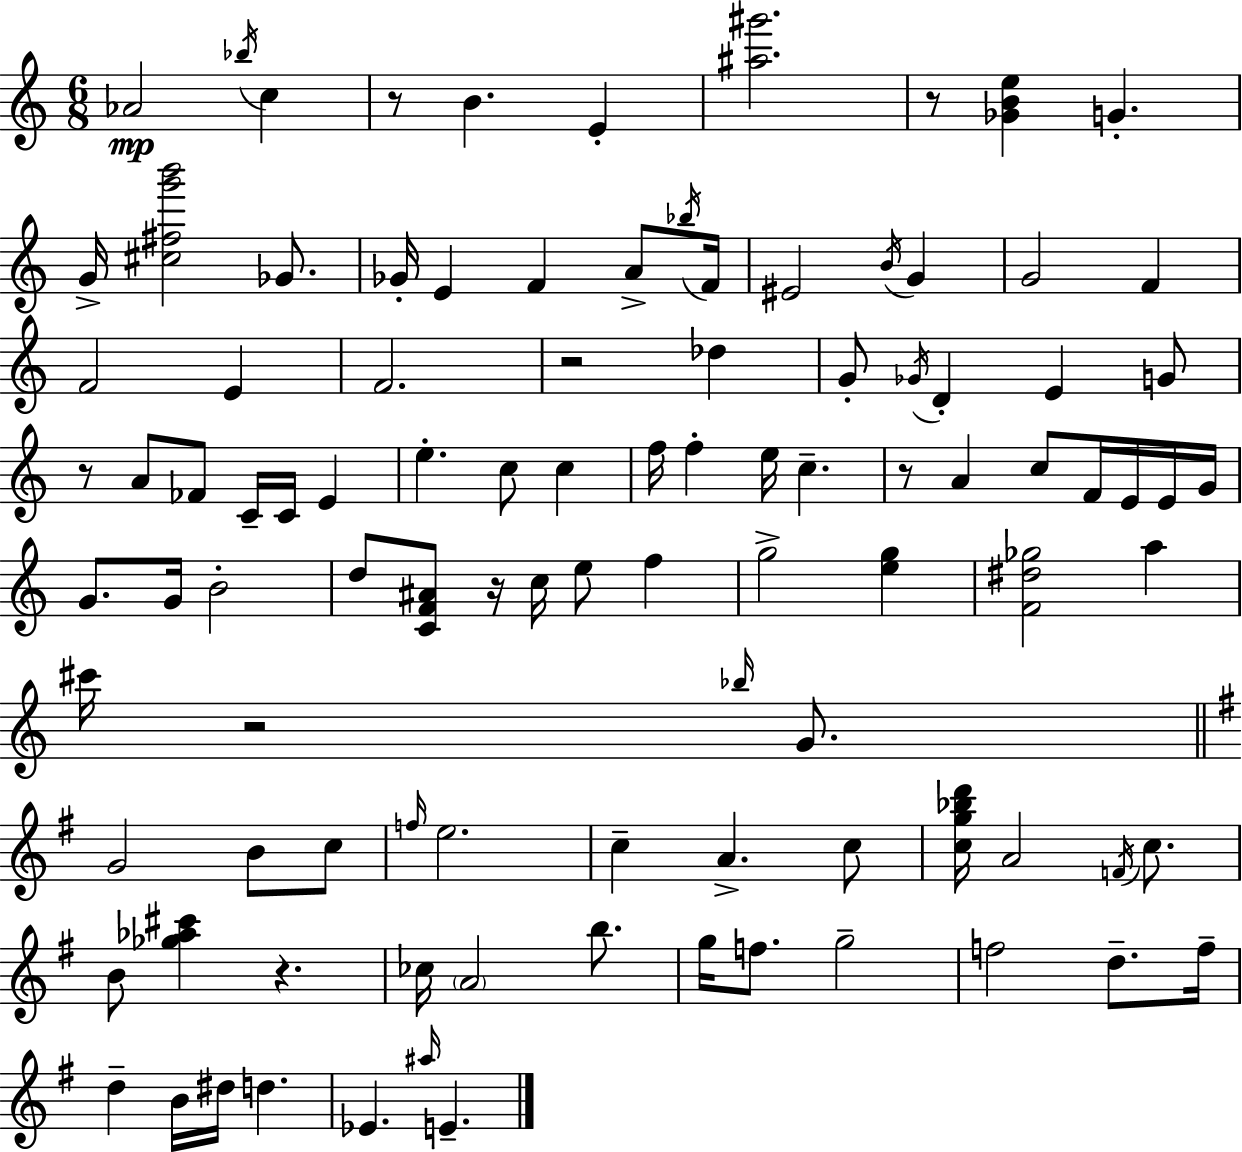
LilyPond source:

{
  \clef treble
  \numericTimeSignature
  \time 6/8
  \key a \minor
  aes'2\mp \acciaccatura { bes''16 } c''4 | r8 b'4. e'4-. | <ais'' gis'''>2. | r8 <ges' b' e''>4 g'4.-. | \break g'16-> <cis'' fis'' g''' b'''>2 ges'8. | ges'16-. e'4 f'4 a'8-> \acciaccatura { bes''16 } f'16 | eis'2 \acciaccatura { b'16 } g'4 | g'2 f'4 | \break f'2 e'4 | f'2. | r2 des''4 | g'8-. \acciaccatura { ges'16 } d'4-. e'4 g'8 | \break r8 a'8 fes'8 c'16-- c'16 e'4 | e''4.-. c''8 c''4 | f''16 f''4-. e''16 c''4.-- | r8 a'4 c''8 f'16 e'16 e'16 g'16 | \break g'8. g'16 b'2-. | d''8 <c' f' ais'>8 r16 c''16 e''8 f''4 | g''2-> <e'' g''>4 | <f' dis'' ges''>2 a''4 | \break cis'''16 r2 \grace { bes''16 } g'8. | \bar "||" \break \key g \major g'2 b'8 c''8 | \grace { f''16 } e''2. | c''4-- a'4.-> c''8 | <c'' g'' bes'' d'''>16 a'2 \acciaccatura { f'16 } c''8. | \break b'8 <ges'' aes'' cis'''>4 r4. | ces''16 \parenthesize a'2 b''8. | g''16 f''8. g''2-- | f''2 d''8.-- f''16-- | \break d''4-- b'16 dis''16 d''4. | ees'4. \grace { ais''16 } e'4.-- | \bar "|."
}